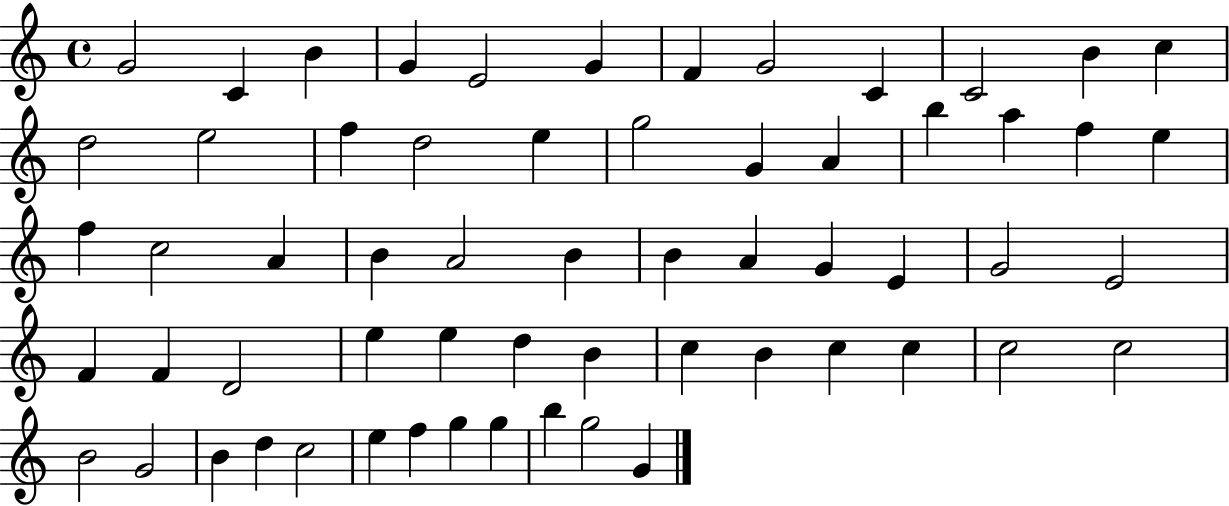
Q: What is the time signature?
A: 4/4